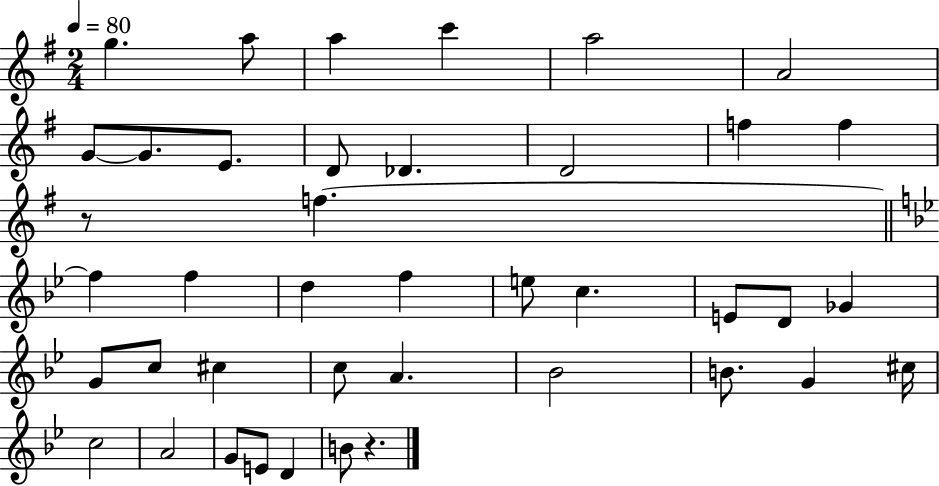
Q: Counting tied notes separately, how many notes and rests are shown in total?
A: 41